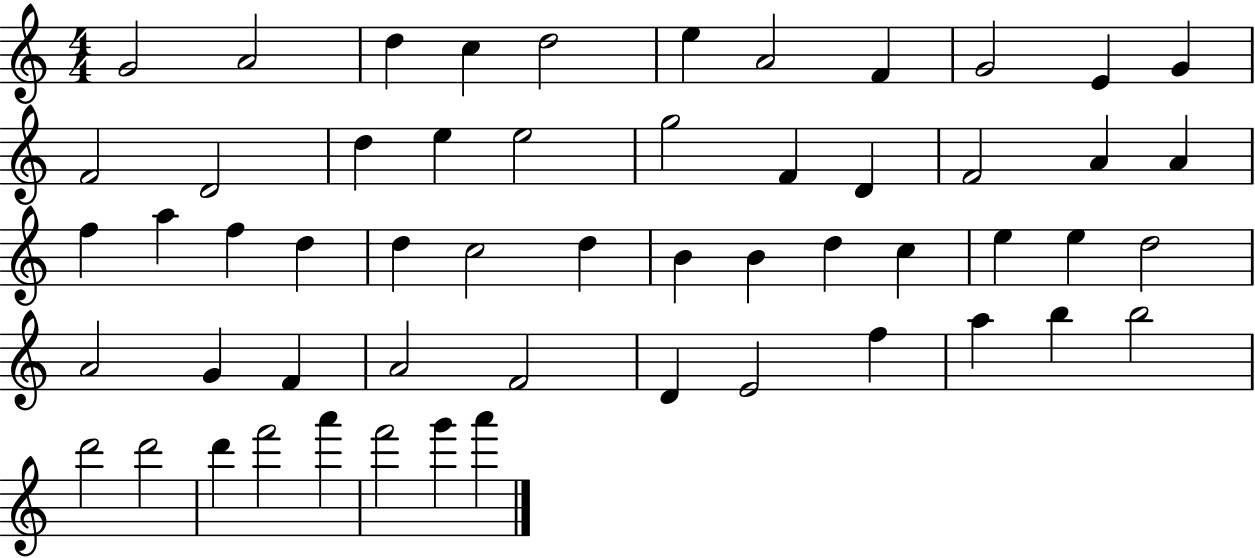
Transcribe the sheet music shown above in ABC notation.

X:1
T:
M:4/4
L:1/8
K:C
G4 A4 | d2 c2 d4 | e2 A4 F2 | G4 E2 G2 |
F4 D4 | d2 e2 e4 | g4 F2 D2 | F4 A2 A2 |
f2 a2 f2 d2 | d2 c4 d2 | B2 B2 d2 c2 | e2 e2 d4 |
A4 G2 F2 | A4 F4 | D2 E4 f2 | a2 b2 b4 |
d'4 d'4 | d'2 f'4 a'2 | f'4 g'2 a'2 |]